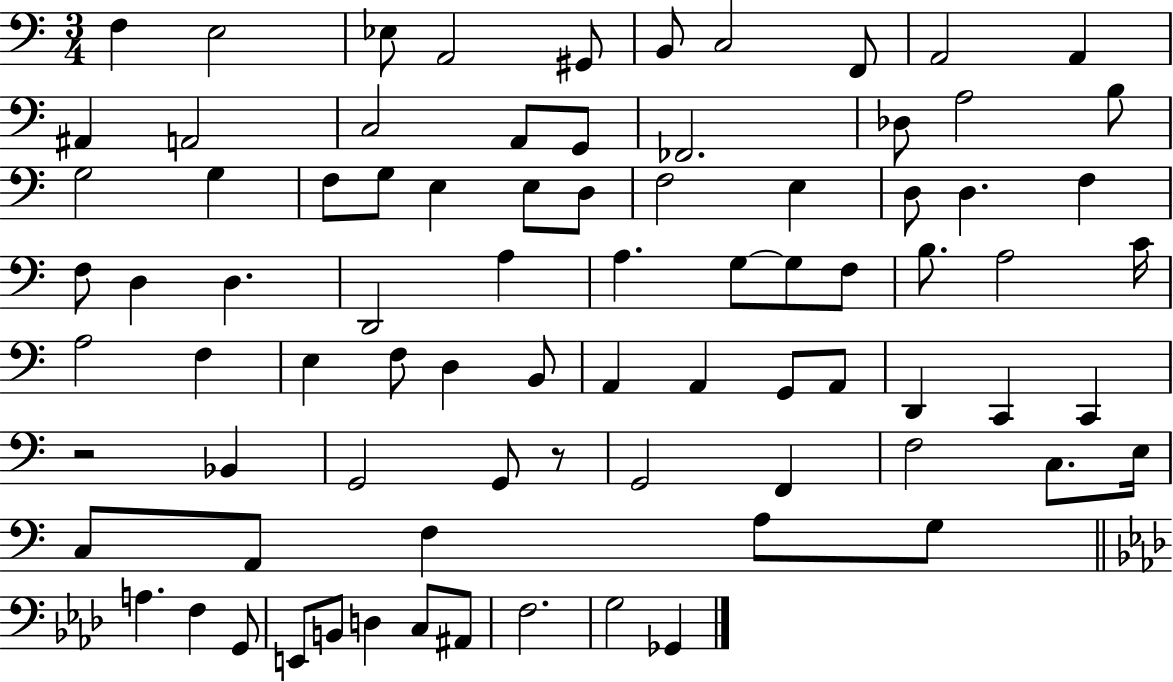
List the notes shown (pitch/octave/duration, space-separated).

F3/q E3/h Eb3/e A2/h G#2/e B2/e C3/h F2/e A2/h A2/q A#2/q A2/h C3/h A2/e G2/e Fb2/h. Db3/e A3/h B3/e G3/h G3/q F3/e G3/e E3/q E3/e D3/e F3/h E3/q D3/e D3/q. F3/q F3/e D3/q D3/q. D2/h A3/q A3/q. G3/e G3/e F3/e B3/e. A3/h C4/s A3/h F3/q E3/q F3/e D3/q B2/e A2/q A2/q G2/e A2/e D2/q C2/q C2/q R/h Bb2/q G2/h G2/e R/e G2/h F2/q F3/h C3/e. E3/s C3/e A2/e F3/q A3/e G3/e A3/q. F3/q G2/e E2/e B2/e D3/q C3/e A#2/e F3/h. G3/h Gb2/q